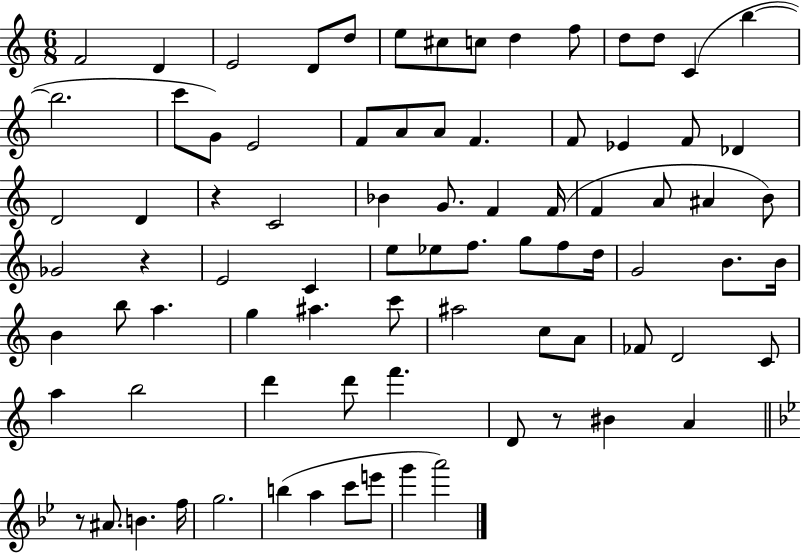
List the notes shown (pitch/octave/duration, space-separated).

F4/h D4/q E4/h D4/e D5/e E5/e C#5/e C5/e D5/q F5/e D5/e D5/e C4/q B5/q B5/h. C6/e G4/e E4/h F4/e A4/e A4/e F4/q. F4/e Eb4/q F4/e Db4/q D4/h D4/q R/q C4/h Bb4/q G4/e. F4/q F4/s F4/q A4/e A#4/q B4/e Gb4/h R/q E4/h C4/q E5/e Eb5/e F5/e. G5/e F5/e D5/s G4/h B4/e. B4/s B4/q B5/e A5/q. G5/q A#5/q. C6/e A#5/h C5/e A4/e Fb4/e D4/h C4/e A5/q B5/h D6/q D6/e F6/q. D4/e R/e B#4/q A4/q R/e A#4/e. B4/q. F5/s G5/h. B5/q A5/q C6/e E6/e G6/q A6/h